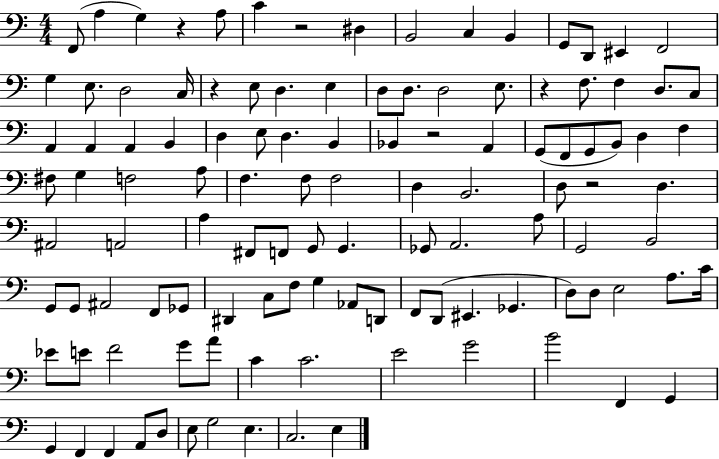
F2/e A3/q G3/q R/q A3/e C4/q R/h D#3/q B2/h C3/q B2/q G2/e D2/e E#2/q F2/h G3/q E3/e. D3/h C3/s R/q E3/e D3/q. E3/q D3/e D3/e. D3/h E3/e. R/q F3/e. F3/q D3/e. C3/e A2/q A2/q A2/q B2/q D3/q E3/e D3/q. B2/q Bb2/q R/h A2/q G2/e F2/e G2/e B2/e D3/q F3/q F#3/e G3/q F3/h A3/e F3/q. F3/e F3/h D3/q B2/h. D3/e R/h D3/q. A#2/h A2/h A3/q F#2/e F2/e G2/e G2/q. Gb2/e A2/h. A3/e G2/h B2/h G2/e G2/e A#2/h F2/e Gb2/e D#2/q C3/e F3/e G3/q Ab2/e D2/e F2/e D2/e E#2/q. Gb2/q. D3/e D3/e E3/h A3/e. C4/s Eb4/e E4/e F4/h G4/e A4/e C4/q C4/h. E4/h G4/h B4/h F2/q G2/q G2/q F2/q F2/q A2/e D3/e E3/e G3/h E3/q. C3/h. E3/q